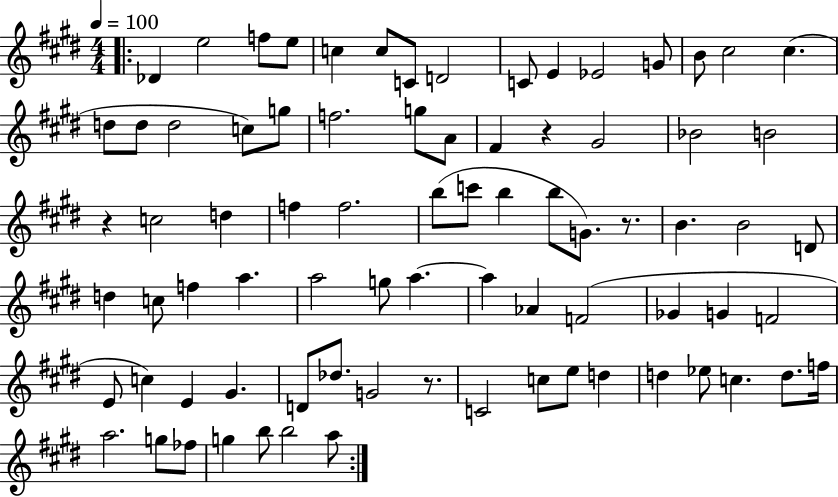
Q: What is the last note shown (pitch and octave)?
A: A5